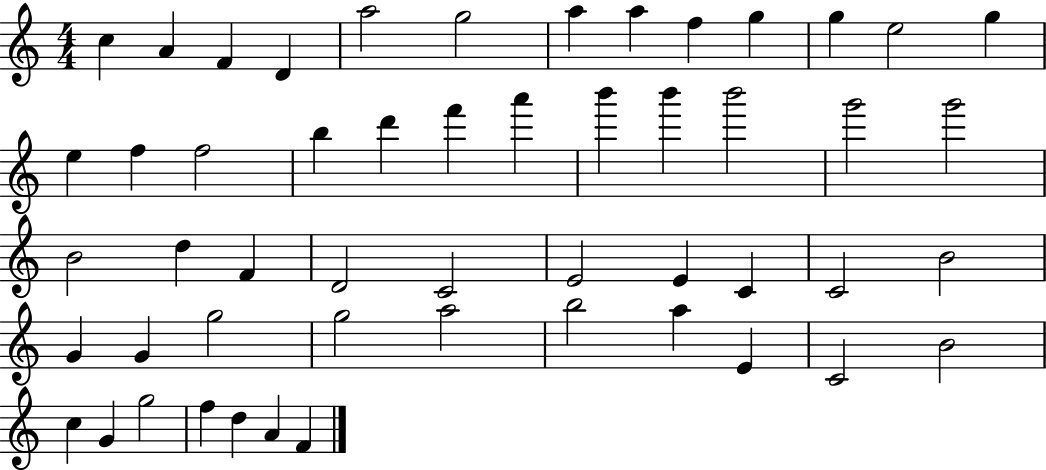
C5/q A4/q F4/q D4/q A5/h G5/h A5/q A5/q F5/q G5/q G5/q E5/h G5/q E5/q F5/q F5/h B5/q D6/q F6/q A6/q B6/q B6/q B6/h G6/h G6/h B4/h D5/q F4/q D4/h C4/h E4/h E4/q C4/q C4/h B4/h G4/q G4/q G5/h G5/h A5/h B5/h A5/q E4/q C4/h B4/h C5/q G4/q G5/h F5/q D5/q A4/q F4/q